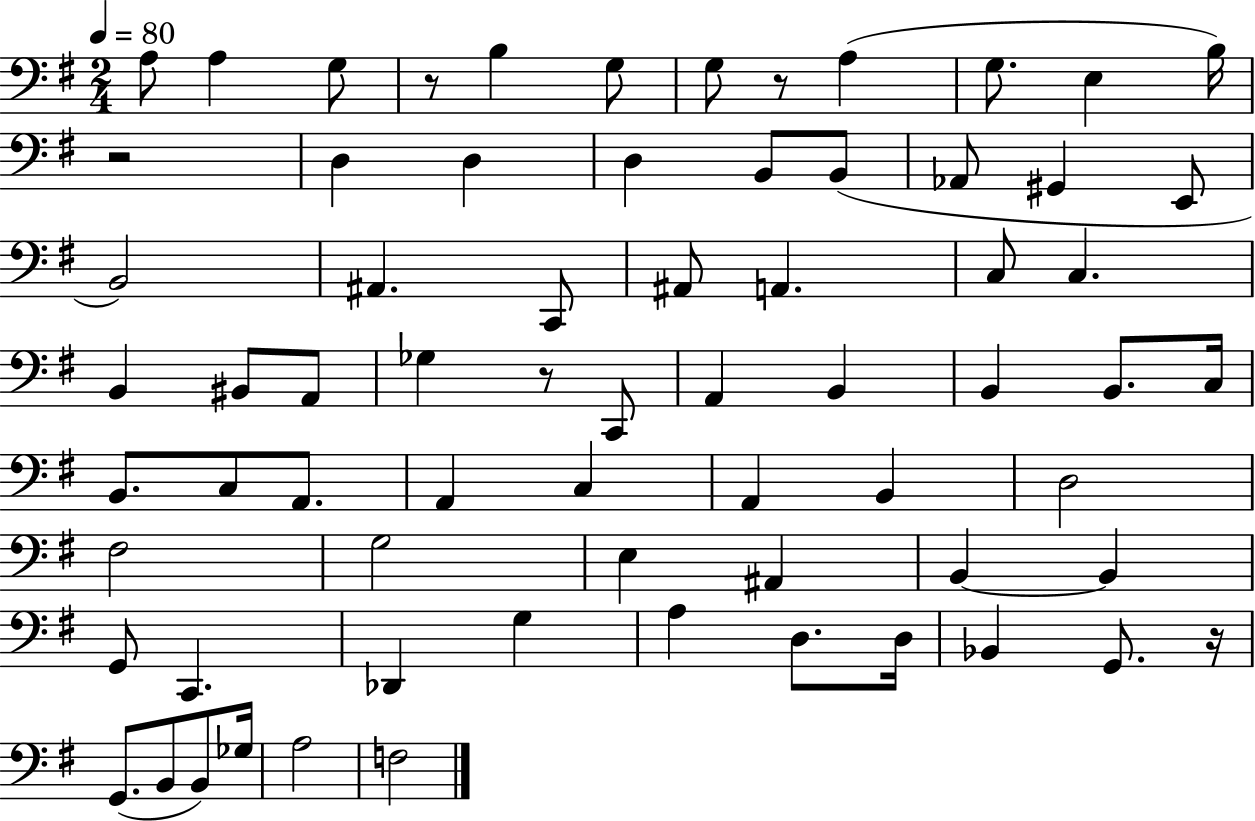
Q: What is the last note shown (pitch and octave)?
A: F3